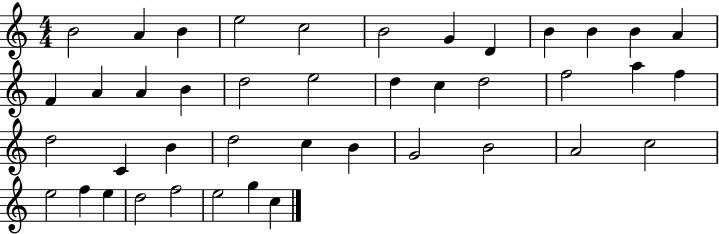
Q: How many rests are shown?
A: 0